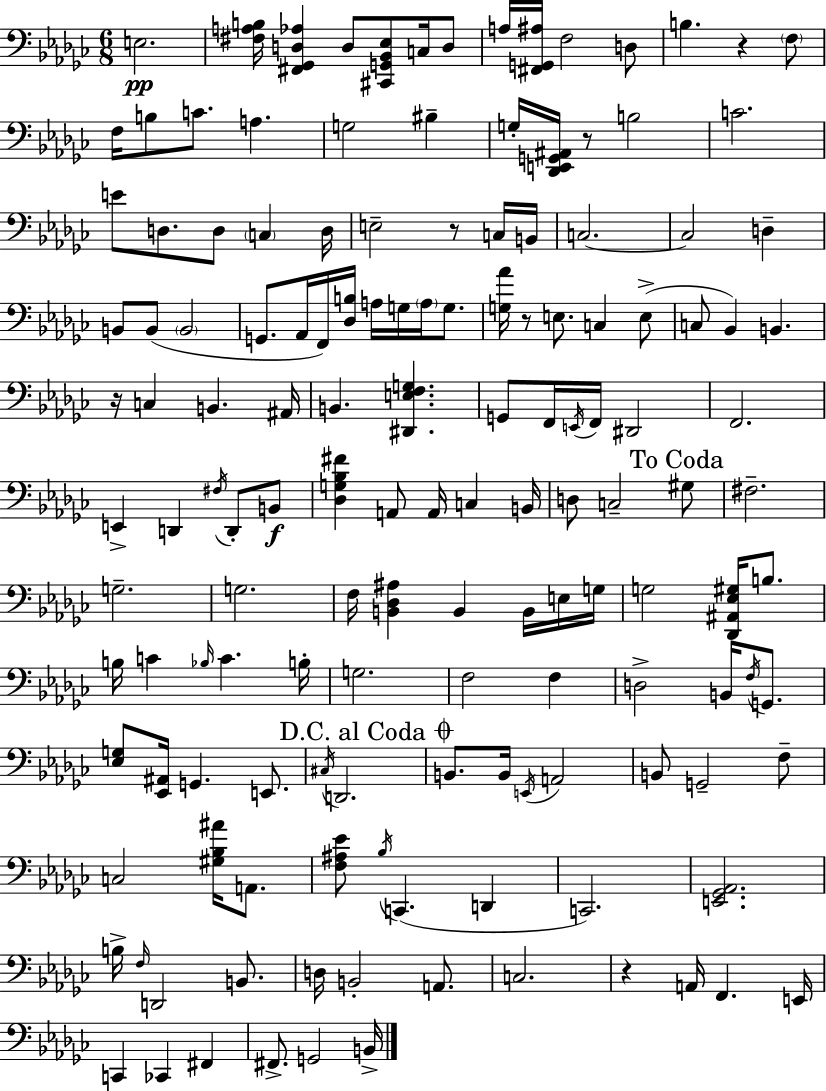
X:1
T:
M:6/8
L:1/8
K:Ebm clef=bass
!pp!=E,6 | [^F,=A,=B,]/2 [^F,,G,,=D,_A,]2 =D, [^C,,=G,,_B,,E,] =C,/2 =D, | =A,/2 [^F,,=G,,^A,]/2 =F,4 =D, | =B,3 z2 F, |
F,/2 =B, =C3/2 =A,3 | =G,4 !tenuto!^B,2 | .=G,/2 [D,,=E,,=G,,^A,,]/2 z =B,4 | =C6 |
=E =D,3/2 =D, =C,2 =D,/2 | !tenuto!=E,4 z =C,/2 =B,,/2 | =C,6- | =C,4 !tenuto!=D,2 |
=B,, (=B,, =B,,4 | =G,,3/2 A,,/2 F,,/2) [D,=B,]/2 =A,/2 =G,/2 =A,/2 =G,3/2 | [=G,A]/2 z =E,3/2 =C,2 (!accent!=E, | =C, B,,2) =B,,3 |
z/2 =C,2 =B,,3 ^A,,/2 | =B,,3 [^D,,=E,F,=G,]3 | =G,, F,,/2 {/=E,,/2} F,,/2 ^D,,4 | F,,6 |
!accent!=E,,2 =D,,2 {/^F,/2} .=D,, !f!=B,, | [D,=G,B,^F]2 =A,, =A,,/2 =C,2 =B,,/2 | =D, !tenuto!=C,4 ^G, "^To Coda"| !tenuto!^F,6 |
!tenuto!=G,6 | =G,6 | F,/2 [=B,,D,^A,]2 =B,,2 =B,,/2 =E,/2 =G,/2 | =G,4 [D,,^A,,E,^G,]/2 =B,3/2 |
=B,/2 =C2 {_B,/2} =C3 .=B,/2 | =G,6 | F,4 F,2 | !accent!=D,4 =B,,/2 {/F,/2} =G,,3/2 |
[E,=G,] [E,,^A,,]/2 =G,,3 =E,,3/2 | {/^C,/2} =D,,6 "^D.C. al Coda"| !coda!=B,,3/2 =B,,/2 {/=E,,/2} =A,,4 | =B,, !tenuto!=G,,4 !tenuto!F, |
=C,4 [^G,B,^A]/2 =A,,3/2 | [F,^A,E] {/B,/2} (=C,,3 =D,,2 | =C,,6) | [=E,,G,,A,,]6 |
!accent!=B,/2 {F,/2} =D,,4 =B,,3/2 | =D,/2 .=B,,4 =A,,3/2 | =C,6 | z2 =A,,/2 F,,3 =E,,/2 |
=C,,2 _C,,2 ^F,,2 | !accent!^F,,3/2 =G,,4 !accent!=B,,/2 |]